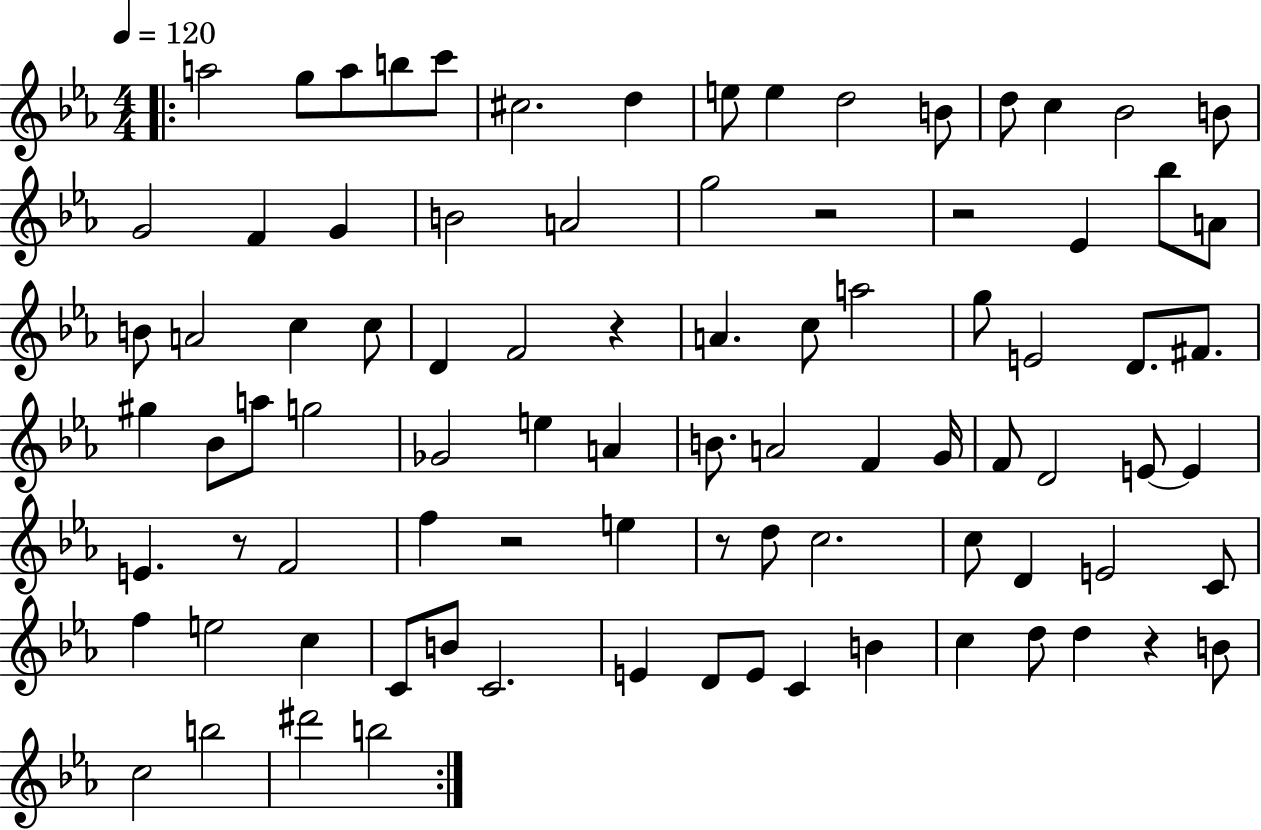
X:1
T:
M:4/4
L:1/8
Q:1/4=120
K:Eb
|: =a4 g =a =b c' | ^c6 d2 | =e =e2 d4 =B | d c2 B4 =B |
G4 F2 G2 | =B4 =A4 | g4 z4 | z4 E2 b =A |
=B =A4 c2 c | D2 F4 z2 | =A3 c =a4 | g =E4 D3/2 ^F3/2 |
^g2 B =a =g4 | _G4 =e2 =A2 | =B3/2 =A4 F2 G/2 | F D4 =E- =E2 |
=E3 z F4 | f2 z4 =e2 | z d c6 | c D2 =E4 C |
f2 =e4 c2 | C =B C6 | =E2 D =E C2 =B2 | c2 d d2 z2 =B |
c4 =b4 | ^d'4 =b4 :|